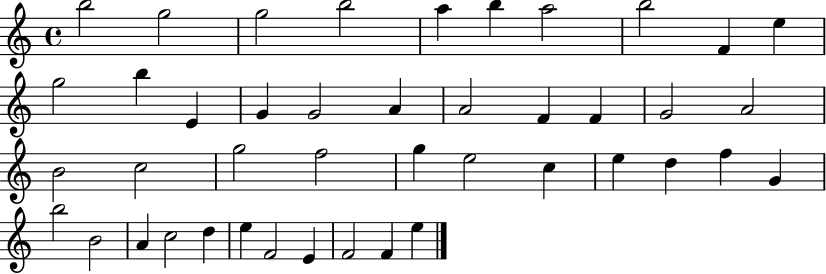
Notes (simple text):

B5/h G5/h G5/h B5/h A5/q B5/q A5/h B5/h F4/q E5/q G5/h B5/q E4/q G4/q G4/h A4/q A4/h F4/q F4/q G4/h A4/h B4/h C5/h G5/h F5/h G5/q E5/h C5/q E5/q D5/q F5/q G4/q B5/h B4/h A4/q C5/h D5/q E5/q F4/h E4/q F4/h F4/q E5/q